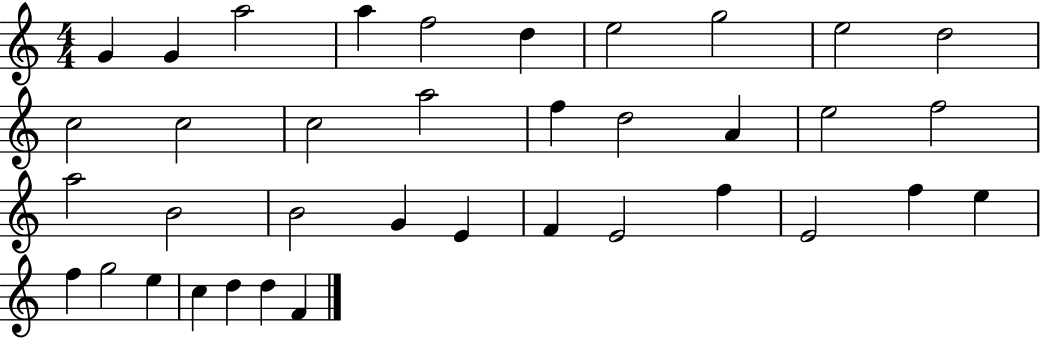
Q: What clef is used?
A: treble